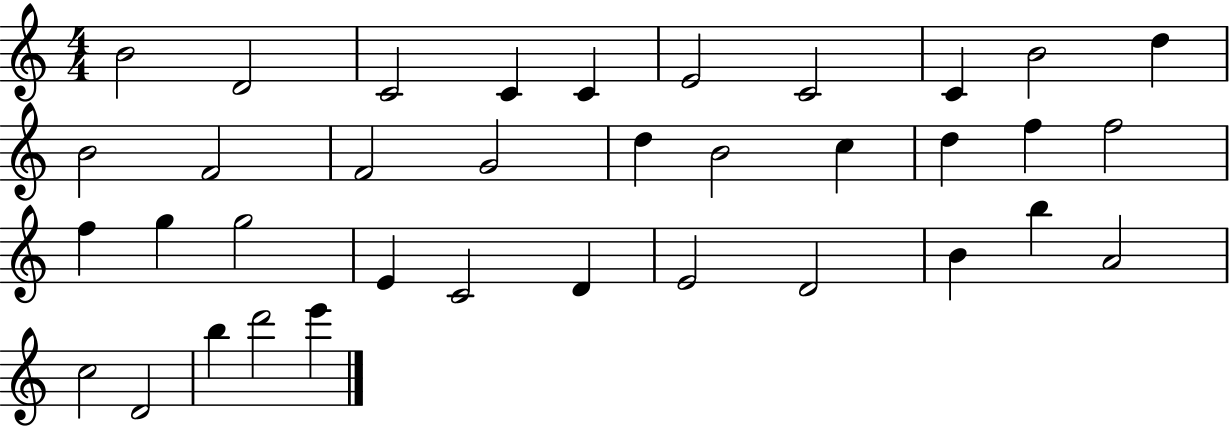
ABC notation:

X:1
T:
M:4/4
L:1/8
K:C
B4 D4 | C4 C2 C2 | E4 C4 | C2 B4 d2 |
B4 F4 | F4 G4 | d2 B4 c2 | d2 f2 f4 |
f2 g2 g4 | E2 C4 D2 | E4 D4 | B2 b2 A4 |
c4 D4 | b2 d'4 e'2 |]